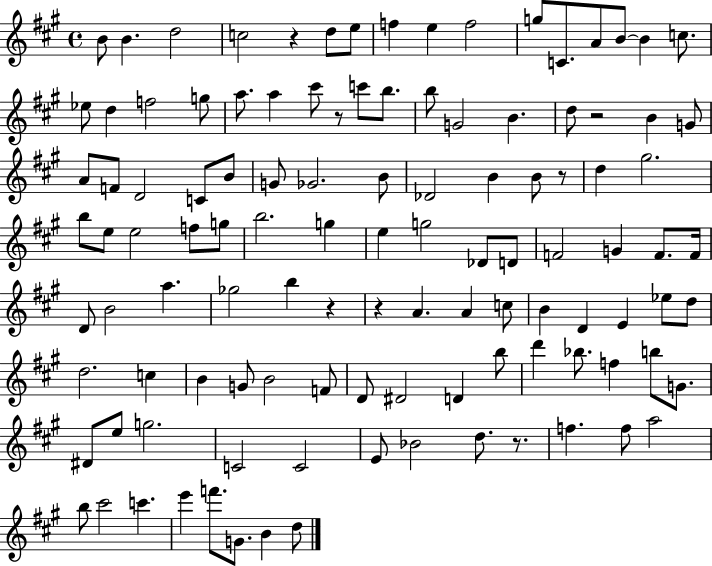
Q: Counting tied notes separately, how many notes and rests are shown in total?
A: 112